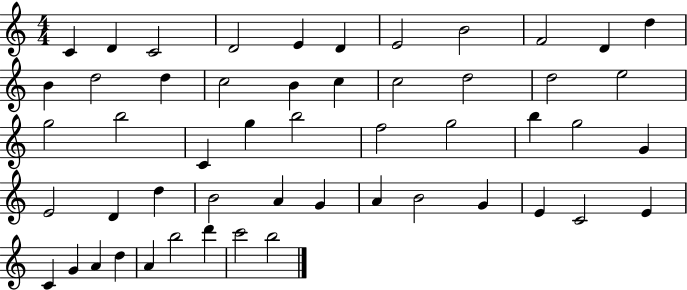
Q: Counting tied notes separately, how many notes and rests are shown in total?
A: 52